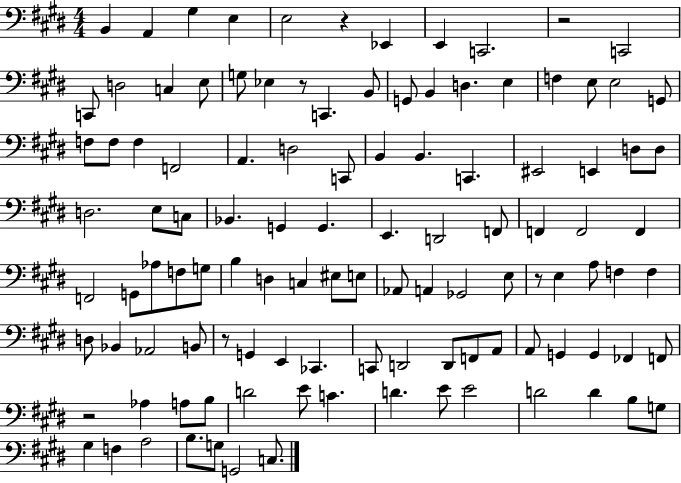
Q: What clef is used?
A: bass